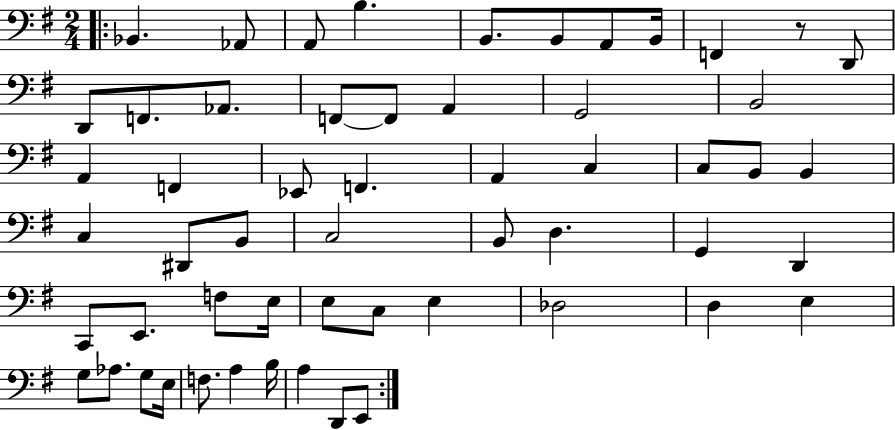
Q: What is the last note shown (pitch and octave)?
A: E2